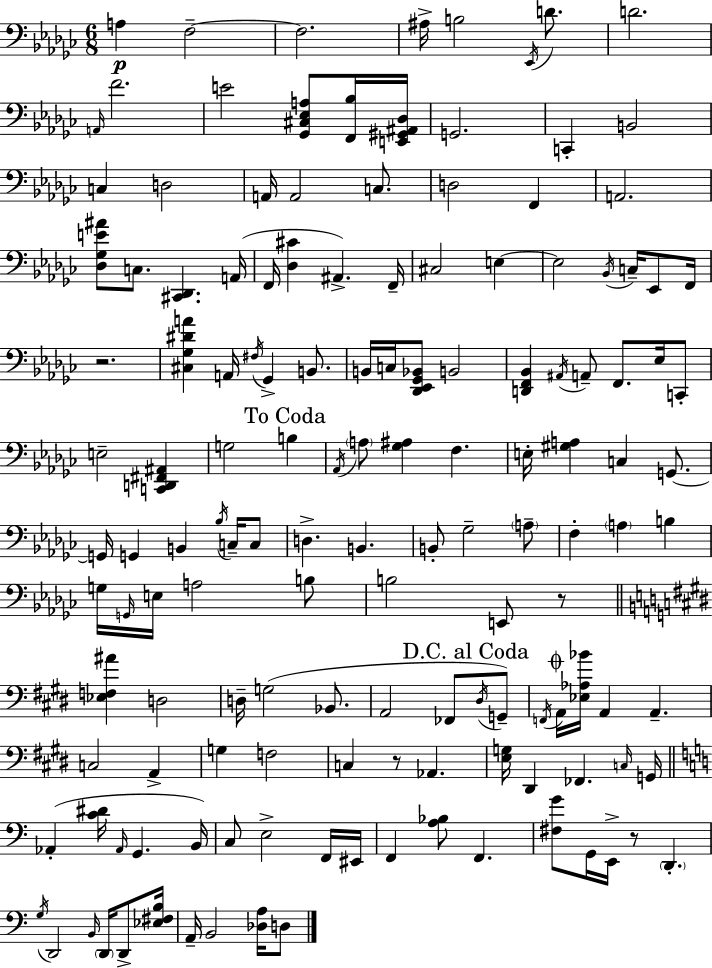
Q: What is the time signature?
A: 6/8